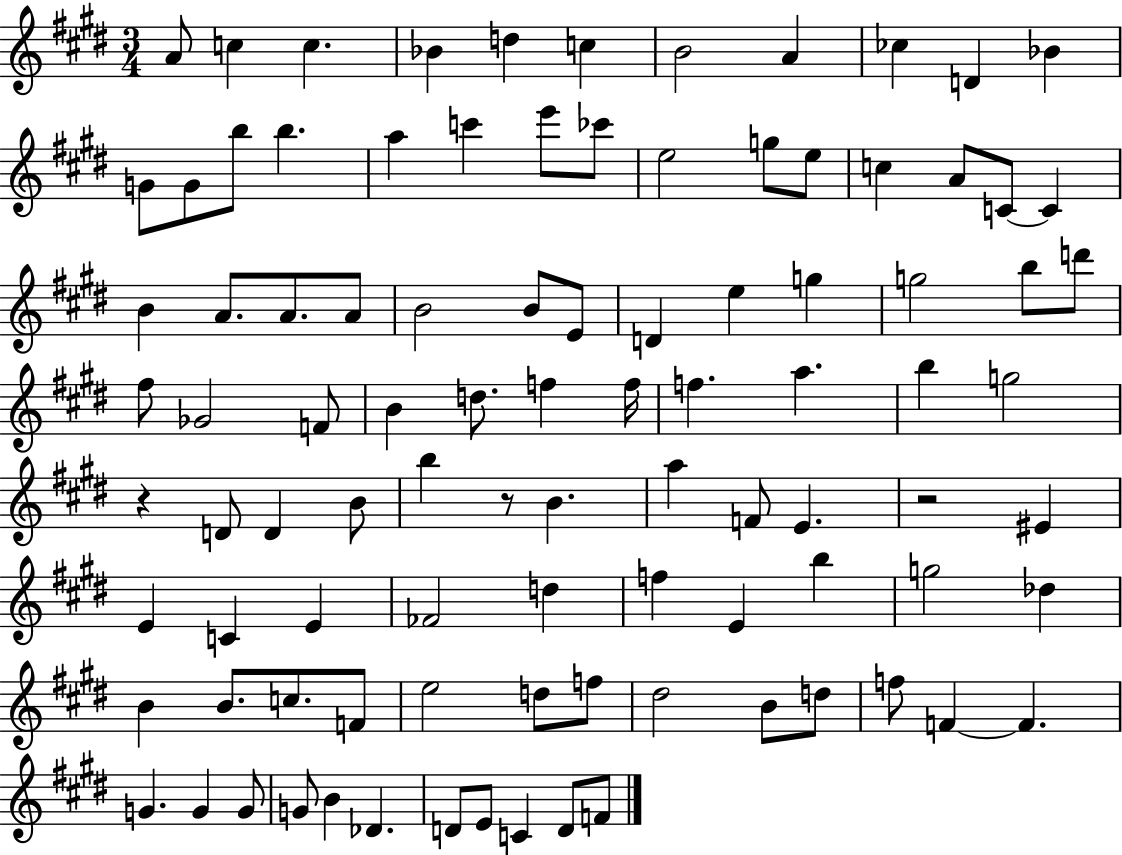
A4/e C5/q C5/q. Bb4/q D5/q C5/q B4/h A4/q Cb5/q D4/q Bb4/q G4/e G4/e B5/e B5/q. A5/q C6/q E6/e Cb6/e E5/h G5/e E5/e C5/q A4/e C4/e C4/q B4/q A4/e. A4/e. A4/e B4/h B4/e E4/e D4/q E5/q G5/q G5/h B5/e D6/e F#5/e Gb4/h F4/e B4/q D5/e. F5/q F5/s F5/q. A5/q. B5/q G5/h R/q D4/e D4/q B4/e B5/q R/e B4/q. A5/q F4/e E4/q. R/h E#4/q E4/q C4/q E4/q Fb4/h D5/q F5/q E4/q B5/q G5/h Db5/q B4/q B4/e. C5/e. F4/e E5/h D5/e F5/e D#5/h B4/e D5/e F5/e F4/q F4/q. G4/q. G4/q G4/e G4/e B4/q Db4/q. D4/e E4/e C4/q D4/e F4/e